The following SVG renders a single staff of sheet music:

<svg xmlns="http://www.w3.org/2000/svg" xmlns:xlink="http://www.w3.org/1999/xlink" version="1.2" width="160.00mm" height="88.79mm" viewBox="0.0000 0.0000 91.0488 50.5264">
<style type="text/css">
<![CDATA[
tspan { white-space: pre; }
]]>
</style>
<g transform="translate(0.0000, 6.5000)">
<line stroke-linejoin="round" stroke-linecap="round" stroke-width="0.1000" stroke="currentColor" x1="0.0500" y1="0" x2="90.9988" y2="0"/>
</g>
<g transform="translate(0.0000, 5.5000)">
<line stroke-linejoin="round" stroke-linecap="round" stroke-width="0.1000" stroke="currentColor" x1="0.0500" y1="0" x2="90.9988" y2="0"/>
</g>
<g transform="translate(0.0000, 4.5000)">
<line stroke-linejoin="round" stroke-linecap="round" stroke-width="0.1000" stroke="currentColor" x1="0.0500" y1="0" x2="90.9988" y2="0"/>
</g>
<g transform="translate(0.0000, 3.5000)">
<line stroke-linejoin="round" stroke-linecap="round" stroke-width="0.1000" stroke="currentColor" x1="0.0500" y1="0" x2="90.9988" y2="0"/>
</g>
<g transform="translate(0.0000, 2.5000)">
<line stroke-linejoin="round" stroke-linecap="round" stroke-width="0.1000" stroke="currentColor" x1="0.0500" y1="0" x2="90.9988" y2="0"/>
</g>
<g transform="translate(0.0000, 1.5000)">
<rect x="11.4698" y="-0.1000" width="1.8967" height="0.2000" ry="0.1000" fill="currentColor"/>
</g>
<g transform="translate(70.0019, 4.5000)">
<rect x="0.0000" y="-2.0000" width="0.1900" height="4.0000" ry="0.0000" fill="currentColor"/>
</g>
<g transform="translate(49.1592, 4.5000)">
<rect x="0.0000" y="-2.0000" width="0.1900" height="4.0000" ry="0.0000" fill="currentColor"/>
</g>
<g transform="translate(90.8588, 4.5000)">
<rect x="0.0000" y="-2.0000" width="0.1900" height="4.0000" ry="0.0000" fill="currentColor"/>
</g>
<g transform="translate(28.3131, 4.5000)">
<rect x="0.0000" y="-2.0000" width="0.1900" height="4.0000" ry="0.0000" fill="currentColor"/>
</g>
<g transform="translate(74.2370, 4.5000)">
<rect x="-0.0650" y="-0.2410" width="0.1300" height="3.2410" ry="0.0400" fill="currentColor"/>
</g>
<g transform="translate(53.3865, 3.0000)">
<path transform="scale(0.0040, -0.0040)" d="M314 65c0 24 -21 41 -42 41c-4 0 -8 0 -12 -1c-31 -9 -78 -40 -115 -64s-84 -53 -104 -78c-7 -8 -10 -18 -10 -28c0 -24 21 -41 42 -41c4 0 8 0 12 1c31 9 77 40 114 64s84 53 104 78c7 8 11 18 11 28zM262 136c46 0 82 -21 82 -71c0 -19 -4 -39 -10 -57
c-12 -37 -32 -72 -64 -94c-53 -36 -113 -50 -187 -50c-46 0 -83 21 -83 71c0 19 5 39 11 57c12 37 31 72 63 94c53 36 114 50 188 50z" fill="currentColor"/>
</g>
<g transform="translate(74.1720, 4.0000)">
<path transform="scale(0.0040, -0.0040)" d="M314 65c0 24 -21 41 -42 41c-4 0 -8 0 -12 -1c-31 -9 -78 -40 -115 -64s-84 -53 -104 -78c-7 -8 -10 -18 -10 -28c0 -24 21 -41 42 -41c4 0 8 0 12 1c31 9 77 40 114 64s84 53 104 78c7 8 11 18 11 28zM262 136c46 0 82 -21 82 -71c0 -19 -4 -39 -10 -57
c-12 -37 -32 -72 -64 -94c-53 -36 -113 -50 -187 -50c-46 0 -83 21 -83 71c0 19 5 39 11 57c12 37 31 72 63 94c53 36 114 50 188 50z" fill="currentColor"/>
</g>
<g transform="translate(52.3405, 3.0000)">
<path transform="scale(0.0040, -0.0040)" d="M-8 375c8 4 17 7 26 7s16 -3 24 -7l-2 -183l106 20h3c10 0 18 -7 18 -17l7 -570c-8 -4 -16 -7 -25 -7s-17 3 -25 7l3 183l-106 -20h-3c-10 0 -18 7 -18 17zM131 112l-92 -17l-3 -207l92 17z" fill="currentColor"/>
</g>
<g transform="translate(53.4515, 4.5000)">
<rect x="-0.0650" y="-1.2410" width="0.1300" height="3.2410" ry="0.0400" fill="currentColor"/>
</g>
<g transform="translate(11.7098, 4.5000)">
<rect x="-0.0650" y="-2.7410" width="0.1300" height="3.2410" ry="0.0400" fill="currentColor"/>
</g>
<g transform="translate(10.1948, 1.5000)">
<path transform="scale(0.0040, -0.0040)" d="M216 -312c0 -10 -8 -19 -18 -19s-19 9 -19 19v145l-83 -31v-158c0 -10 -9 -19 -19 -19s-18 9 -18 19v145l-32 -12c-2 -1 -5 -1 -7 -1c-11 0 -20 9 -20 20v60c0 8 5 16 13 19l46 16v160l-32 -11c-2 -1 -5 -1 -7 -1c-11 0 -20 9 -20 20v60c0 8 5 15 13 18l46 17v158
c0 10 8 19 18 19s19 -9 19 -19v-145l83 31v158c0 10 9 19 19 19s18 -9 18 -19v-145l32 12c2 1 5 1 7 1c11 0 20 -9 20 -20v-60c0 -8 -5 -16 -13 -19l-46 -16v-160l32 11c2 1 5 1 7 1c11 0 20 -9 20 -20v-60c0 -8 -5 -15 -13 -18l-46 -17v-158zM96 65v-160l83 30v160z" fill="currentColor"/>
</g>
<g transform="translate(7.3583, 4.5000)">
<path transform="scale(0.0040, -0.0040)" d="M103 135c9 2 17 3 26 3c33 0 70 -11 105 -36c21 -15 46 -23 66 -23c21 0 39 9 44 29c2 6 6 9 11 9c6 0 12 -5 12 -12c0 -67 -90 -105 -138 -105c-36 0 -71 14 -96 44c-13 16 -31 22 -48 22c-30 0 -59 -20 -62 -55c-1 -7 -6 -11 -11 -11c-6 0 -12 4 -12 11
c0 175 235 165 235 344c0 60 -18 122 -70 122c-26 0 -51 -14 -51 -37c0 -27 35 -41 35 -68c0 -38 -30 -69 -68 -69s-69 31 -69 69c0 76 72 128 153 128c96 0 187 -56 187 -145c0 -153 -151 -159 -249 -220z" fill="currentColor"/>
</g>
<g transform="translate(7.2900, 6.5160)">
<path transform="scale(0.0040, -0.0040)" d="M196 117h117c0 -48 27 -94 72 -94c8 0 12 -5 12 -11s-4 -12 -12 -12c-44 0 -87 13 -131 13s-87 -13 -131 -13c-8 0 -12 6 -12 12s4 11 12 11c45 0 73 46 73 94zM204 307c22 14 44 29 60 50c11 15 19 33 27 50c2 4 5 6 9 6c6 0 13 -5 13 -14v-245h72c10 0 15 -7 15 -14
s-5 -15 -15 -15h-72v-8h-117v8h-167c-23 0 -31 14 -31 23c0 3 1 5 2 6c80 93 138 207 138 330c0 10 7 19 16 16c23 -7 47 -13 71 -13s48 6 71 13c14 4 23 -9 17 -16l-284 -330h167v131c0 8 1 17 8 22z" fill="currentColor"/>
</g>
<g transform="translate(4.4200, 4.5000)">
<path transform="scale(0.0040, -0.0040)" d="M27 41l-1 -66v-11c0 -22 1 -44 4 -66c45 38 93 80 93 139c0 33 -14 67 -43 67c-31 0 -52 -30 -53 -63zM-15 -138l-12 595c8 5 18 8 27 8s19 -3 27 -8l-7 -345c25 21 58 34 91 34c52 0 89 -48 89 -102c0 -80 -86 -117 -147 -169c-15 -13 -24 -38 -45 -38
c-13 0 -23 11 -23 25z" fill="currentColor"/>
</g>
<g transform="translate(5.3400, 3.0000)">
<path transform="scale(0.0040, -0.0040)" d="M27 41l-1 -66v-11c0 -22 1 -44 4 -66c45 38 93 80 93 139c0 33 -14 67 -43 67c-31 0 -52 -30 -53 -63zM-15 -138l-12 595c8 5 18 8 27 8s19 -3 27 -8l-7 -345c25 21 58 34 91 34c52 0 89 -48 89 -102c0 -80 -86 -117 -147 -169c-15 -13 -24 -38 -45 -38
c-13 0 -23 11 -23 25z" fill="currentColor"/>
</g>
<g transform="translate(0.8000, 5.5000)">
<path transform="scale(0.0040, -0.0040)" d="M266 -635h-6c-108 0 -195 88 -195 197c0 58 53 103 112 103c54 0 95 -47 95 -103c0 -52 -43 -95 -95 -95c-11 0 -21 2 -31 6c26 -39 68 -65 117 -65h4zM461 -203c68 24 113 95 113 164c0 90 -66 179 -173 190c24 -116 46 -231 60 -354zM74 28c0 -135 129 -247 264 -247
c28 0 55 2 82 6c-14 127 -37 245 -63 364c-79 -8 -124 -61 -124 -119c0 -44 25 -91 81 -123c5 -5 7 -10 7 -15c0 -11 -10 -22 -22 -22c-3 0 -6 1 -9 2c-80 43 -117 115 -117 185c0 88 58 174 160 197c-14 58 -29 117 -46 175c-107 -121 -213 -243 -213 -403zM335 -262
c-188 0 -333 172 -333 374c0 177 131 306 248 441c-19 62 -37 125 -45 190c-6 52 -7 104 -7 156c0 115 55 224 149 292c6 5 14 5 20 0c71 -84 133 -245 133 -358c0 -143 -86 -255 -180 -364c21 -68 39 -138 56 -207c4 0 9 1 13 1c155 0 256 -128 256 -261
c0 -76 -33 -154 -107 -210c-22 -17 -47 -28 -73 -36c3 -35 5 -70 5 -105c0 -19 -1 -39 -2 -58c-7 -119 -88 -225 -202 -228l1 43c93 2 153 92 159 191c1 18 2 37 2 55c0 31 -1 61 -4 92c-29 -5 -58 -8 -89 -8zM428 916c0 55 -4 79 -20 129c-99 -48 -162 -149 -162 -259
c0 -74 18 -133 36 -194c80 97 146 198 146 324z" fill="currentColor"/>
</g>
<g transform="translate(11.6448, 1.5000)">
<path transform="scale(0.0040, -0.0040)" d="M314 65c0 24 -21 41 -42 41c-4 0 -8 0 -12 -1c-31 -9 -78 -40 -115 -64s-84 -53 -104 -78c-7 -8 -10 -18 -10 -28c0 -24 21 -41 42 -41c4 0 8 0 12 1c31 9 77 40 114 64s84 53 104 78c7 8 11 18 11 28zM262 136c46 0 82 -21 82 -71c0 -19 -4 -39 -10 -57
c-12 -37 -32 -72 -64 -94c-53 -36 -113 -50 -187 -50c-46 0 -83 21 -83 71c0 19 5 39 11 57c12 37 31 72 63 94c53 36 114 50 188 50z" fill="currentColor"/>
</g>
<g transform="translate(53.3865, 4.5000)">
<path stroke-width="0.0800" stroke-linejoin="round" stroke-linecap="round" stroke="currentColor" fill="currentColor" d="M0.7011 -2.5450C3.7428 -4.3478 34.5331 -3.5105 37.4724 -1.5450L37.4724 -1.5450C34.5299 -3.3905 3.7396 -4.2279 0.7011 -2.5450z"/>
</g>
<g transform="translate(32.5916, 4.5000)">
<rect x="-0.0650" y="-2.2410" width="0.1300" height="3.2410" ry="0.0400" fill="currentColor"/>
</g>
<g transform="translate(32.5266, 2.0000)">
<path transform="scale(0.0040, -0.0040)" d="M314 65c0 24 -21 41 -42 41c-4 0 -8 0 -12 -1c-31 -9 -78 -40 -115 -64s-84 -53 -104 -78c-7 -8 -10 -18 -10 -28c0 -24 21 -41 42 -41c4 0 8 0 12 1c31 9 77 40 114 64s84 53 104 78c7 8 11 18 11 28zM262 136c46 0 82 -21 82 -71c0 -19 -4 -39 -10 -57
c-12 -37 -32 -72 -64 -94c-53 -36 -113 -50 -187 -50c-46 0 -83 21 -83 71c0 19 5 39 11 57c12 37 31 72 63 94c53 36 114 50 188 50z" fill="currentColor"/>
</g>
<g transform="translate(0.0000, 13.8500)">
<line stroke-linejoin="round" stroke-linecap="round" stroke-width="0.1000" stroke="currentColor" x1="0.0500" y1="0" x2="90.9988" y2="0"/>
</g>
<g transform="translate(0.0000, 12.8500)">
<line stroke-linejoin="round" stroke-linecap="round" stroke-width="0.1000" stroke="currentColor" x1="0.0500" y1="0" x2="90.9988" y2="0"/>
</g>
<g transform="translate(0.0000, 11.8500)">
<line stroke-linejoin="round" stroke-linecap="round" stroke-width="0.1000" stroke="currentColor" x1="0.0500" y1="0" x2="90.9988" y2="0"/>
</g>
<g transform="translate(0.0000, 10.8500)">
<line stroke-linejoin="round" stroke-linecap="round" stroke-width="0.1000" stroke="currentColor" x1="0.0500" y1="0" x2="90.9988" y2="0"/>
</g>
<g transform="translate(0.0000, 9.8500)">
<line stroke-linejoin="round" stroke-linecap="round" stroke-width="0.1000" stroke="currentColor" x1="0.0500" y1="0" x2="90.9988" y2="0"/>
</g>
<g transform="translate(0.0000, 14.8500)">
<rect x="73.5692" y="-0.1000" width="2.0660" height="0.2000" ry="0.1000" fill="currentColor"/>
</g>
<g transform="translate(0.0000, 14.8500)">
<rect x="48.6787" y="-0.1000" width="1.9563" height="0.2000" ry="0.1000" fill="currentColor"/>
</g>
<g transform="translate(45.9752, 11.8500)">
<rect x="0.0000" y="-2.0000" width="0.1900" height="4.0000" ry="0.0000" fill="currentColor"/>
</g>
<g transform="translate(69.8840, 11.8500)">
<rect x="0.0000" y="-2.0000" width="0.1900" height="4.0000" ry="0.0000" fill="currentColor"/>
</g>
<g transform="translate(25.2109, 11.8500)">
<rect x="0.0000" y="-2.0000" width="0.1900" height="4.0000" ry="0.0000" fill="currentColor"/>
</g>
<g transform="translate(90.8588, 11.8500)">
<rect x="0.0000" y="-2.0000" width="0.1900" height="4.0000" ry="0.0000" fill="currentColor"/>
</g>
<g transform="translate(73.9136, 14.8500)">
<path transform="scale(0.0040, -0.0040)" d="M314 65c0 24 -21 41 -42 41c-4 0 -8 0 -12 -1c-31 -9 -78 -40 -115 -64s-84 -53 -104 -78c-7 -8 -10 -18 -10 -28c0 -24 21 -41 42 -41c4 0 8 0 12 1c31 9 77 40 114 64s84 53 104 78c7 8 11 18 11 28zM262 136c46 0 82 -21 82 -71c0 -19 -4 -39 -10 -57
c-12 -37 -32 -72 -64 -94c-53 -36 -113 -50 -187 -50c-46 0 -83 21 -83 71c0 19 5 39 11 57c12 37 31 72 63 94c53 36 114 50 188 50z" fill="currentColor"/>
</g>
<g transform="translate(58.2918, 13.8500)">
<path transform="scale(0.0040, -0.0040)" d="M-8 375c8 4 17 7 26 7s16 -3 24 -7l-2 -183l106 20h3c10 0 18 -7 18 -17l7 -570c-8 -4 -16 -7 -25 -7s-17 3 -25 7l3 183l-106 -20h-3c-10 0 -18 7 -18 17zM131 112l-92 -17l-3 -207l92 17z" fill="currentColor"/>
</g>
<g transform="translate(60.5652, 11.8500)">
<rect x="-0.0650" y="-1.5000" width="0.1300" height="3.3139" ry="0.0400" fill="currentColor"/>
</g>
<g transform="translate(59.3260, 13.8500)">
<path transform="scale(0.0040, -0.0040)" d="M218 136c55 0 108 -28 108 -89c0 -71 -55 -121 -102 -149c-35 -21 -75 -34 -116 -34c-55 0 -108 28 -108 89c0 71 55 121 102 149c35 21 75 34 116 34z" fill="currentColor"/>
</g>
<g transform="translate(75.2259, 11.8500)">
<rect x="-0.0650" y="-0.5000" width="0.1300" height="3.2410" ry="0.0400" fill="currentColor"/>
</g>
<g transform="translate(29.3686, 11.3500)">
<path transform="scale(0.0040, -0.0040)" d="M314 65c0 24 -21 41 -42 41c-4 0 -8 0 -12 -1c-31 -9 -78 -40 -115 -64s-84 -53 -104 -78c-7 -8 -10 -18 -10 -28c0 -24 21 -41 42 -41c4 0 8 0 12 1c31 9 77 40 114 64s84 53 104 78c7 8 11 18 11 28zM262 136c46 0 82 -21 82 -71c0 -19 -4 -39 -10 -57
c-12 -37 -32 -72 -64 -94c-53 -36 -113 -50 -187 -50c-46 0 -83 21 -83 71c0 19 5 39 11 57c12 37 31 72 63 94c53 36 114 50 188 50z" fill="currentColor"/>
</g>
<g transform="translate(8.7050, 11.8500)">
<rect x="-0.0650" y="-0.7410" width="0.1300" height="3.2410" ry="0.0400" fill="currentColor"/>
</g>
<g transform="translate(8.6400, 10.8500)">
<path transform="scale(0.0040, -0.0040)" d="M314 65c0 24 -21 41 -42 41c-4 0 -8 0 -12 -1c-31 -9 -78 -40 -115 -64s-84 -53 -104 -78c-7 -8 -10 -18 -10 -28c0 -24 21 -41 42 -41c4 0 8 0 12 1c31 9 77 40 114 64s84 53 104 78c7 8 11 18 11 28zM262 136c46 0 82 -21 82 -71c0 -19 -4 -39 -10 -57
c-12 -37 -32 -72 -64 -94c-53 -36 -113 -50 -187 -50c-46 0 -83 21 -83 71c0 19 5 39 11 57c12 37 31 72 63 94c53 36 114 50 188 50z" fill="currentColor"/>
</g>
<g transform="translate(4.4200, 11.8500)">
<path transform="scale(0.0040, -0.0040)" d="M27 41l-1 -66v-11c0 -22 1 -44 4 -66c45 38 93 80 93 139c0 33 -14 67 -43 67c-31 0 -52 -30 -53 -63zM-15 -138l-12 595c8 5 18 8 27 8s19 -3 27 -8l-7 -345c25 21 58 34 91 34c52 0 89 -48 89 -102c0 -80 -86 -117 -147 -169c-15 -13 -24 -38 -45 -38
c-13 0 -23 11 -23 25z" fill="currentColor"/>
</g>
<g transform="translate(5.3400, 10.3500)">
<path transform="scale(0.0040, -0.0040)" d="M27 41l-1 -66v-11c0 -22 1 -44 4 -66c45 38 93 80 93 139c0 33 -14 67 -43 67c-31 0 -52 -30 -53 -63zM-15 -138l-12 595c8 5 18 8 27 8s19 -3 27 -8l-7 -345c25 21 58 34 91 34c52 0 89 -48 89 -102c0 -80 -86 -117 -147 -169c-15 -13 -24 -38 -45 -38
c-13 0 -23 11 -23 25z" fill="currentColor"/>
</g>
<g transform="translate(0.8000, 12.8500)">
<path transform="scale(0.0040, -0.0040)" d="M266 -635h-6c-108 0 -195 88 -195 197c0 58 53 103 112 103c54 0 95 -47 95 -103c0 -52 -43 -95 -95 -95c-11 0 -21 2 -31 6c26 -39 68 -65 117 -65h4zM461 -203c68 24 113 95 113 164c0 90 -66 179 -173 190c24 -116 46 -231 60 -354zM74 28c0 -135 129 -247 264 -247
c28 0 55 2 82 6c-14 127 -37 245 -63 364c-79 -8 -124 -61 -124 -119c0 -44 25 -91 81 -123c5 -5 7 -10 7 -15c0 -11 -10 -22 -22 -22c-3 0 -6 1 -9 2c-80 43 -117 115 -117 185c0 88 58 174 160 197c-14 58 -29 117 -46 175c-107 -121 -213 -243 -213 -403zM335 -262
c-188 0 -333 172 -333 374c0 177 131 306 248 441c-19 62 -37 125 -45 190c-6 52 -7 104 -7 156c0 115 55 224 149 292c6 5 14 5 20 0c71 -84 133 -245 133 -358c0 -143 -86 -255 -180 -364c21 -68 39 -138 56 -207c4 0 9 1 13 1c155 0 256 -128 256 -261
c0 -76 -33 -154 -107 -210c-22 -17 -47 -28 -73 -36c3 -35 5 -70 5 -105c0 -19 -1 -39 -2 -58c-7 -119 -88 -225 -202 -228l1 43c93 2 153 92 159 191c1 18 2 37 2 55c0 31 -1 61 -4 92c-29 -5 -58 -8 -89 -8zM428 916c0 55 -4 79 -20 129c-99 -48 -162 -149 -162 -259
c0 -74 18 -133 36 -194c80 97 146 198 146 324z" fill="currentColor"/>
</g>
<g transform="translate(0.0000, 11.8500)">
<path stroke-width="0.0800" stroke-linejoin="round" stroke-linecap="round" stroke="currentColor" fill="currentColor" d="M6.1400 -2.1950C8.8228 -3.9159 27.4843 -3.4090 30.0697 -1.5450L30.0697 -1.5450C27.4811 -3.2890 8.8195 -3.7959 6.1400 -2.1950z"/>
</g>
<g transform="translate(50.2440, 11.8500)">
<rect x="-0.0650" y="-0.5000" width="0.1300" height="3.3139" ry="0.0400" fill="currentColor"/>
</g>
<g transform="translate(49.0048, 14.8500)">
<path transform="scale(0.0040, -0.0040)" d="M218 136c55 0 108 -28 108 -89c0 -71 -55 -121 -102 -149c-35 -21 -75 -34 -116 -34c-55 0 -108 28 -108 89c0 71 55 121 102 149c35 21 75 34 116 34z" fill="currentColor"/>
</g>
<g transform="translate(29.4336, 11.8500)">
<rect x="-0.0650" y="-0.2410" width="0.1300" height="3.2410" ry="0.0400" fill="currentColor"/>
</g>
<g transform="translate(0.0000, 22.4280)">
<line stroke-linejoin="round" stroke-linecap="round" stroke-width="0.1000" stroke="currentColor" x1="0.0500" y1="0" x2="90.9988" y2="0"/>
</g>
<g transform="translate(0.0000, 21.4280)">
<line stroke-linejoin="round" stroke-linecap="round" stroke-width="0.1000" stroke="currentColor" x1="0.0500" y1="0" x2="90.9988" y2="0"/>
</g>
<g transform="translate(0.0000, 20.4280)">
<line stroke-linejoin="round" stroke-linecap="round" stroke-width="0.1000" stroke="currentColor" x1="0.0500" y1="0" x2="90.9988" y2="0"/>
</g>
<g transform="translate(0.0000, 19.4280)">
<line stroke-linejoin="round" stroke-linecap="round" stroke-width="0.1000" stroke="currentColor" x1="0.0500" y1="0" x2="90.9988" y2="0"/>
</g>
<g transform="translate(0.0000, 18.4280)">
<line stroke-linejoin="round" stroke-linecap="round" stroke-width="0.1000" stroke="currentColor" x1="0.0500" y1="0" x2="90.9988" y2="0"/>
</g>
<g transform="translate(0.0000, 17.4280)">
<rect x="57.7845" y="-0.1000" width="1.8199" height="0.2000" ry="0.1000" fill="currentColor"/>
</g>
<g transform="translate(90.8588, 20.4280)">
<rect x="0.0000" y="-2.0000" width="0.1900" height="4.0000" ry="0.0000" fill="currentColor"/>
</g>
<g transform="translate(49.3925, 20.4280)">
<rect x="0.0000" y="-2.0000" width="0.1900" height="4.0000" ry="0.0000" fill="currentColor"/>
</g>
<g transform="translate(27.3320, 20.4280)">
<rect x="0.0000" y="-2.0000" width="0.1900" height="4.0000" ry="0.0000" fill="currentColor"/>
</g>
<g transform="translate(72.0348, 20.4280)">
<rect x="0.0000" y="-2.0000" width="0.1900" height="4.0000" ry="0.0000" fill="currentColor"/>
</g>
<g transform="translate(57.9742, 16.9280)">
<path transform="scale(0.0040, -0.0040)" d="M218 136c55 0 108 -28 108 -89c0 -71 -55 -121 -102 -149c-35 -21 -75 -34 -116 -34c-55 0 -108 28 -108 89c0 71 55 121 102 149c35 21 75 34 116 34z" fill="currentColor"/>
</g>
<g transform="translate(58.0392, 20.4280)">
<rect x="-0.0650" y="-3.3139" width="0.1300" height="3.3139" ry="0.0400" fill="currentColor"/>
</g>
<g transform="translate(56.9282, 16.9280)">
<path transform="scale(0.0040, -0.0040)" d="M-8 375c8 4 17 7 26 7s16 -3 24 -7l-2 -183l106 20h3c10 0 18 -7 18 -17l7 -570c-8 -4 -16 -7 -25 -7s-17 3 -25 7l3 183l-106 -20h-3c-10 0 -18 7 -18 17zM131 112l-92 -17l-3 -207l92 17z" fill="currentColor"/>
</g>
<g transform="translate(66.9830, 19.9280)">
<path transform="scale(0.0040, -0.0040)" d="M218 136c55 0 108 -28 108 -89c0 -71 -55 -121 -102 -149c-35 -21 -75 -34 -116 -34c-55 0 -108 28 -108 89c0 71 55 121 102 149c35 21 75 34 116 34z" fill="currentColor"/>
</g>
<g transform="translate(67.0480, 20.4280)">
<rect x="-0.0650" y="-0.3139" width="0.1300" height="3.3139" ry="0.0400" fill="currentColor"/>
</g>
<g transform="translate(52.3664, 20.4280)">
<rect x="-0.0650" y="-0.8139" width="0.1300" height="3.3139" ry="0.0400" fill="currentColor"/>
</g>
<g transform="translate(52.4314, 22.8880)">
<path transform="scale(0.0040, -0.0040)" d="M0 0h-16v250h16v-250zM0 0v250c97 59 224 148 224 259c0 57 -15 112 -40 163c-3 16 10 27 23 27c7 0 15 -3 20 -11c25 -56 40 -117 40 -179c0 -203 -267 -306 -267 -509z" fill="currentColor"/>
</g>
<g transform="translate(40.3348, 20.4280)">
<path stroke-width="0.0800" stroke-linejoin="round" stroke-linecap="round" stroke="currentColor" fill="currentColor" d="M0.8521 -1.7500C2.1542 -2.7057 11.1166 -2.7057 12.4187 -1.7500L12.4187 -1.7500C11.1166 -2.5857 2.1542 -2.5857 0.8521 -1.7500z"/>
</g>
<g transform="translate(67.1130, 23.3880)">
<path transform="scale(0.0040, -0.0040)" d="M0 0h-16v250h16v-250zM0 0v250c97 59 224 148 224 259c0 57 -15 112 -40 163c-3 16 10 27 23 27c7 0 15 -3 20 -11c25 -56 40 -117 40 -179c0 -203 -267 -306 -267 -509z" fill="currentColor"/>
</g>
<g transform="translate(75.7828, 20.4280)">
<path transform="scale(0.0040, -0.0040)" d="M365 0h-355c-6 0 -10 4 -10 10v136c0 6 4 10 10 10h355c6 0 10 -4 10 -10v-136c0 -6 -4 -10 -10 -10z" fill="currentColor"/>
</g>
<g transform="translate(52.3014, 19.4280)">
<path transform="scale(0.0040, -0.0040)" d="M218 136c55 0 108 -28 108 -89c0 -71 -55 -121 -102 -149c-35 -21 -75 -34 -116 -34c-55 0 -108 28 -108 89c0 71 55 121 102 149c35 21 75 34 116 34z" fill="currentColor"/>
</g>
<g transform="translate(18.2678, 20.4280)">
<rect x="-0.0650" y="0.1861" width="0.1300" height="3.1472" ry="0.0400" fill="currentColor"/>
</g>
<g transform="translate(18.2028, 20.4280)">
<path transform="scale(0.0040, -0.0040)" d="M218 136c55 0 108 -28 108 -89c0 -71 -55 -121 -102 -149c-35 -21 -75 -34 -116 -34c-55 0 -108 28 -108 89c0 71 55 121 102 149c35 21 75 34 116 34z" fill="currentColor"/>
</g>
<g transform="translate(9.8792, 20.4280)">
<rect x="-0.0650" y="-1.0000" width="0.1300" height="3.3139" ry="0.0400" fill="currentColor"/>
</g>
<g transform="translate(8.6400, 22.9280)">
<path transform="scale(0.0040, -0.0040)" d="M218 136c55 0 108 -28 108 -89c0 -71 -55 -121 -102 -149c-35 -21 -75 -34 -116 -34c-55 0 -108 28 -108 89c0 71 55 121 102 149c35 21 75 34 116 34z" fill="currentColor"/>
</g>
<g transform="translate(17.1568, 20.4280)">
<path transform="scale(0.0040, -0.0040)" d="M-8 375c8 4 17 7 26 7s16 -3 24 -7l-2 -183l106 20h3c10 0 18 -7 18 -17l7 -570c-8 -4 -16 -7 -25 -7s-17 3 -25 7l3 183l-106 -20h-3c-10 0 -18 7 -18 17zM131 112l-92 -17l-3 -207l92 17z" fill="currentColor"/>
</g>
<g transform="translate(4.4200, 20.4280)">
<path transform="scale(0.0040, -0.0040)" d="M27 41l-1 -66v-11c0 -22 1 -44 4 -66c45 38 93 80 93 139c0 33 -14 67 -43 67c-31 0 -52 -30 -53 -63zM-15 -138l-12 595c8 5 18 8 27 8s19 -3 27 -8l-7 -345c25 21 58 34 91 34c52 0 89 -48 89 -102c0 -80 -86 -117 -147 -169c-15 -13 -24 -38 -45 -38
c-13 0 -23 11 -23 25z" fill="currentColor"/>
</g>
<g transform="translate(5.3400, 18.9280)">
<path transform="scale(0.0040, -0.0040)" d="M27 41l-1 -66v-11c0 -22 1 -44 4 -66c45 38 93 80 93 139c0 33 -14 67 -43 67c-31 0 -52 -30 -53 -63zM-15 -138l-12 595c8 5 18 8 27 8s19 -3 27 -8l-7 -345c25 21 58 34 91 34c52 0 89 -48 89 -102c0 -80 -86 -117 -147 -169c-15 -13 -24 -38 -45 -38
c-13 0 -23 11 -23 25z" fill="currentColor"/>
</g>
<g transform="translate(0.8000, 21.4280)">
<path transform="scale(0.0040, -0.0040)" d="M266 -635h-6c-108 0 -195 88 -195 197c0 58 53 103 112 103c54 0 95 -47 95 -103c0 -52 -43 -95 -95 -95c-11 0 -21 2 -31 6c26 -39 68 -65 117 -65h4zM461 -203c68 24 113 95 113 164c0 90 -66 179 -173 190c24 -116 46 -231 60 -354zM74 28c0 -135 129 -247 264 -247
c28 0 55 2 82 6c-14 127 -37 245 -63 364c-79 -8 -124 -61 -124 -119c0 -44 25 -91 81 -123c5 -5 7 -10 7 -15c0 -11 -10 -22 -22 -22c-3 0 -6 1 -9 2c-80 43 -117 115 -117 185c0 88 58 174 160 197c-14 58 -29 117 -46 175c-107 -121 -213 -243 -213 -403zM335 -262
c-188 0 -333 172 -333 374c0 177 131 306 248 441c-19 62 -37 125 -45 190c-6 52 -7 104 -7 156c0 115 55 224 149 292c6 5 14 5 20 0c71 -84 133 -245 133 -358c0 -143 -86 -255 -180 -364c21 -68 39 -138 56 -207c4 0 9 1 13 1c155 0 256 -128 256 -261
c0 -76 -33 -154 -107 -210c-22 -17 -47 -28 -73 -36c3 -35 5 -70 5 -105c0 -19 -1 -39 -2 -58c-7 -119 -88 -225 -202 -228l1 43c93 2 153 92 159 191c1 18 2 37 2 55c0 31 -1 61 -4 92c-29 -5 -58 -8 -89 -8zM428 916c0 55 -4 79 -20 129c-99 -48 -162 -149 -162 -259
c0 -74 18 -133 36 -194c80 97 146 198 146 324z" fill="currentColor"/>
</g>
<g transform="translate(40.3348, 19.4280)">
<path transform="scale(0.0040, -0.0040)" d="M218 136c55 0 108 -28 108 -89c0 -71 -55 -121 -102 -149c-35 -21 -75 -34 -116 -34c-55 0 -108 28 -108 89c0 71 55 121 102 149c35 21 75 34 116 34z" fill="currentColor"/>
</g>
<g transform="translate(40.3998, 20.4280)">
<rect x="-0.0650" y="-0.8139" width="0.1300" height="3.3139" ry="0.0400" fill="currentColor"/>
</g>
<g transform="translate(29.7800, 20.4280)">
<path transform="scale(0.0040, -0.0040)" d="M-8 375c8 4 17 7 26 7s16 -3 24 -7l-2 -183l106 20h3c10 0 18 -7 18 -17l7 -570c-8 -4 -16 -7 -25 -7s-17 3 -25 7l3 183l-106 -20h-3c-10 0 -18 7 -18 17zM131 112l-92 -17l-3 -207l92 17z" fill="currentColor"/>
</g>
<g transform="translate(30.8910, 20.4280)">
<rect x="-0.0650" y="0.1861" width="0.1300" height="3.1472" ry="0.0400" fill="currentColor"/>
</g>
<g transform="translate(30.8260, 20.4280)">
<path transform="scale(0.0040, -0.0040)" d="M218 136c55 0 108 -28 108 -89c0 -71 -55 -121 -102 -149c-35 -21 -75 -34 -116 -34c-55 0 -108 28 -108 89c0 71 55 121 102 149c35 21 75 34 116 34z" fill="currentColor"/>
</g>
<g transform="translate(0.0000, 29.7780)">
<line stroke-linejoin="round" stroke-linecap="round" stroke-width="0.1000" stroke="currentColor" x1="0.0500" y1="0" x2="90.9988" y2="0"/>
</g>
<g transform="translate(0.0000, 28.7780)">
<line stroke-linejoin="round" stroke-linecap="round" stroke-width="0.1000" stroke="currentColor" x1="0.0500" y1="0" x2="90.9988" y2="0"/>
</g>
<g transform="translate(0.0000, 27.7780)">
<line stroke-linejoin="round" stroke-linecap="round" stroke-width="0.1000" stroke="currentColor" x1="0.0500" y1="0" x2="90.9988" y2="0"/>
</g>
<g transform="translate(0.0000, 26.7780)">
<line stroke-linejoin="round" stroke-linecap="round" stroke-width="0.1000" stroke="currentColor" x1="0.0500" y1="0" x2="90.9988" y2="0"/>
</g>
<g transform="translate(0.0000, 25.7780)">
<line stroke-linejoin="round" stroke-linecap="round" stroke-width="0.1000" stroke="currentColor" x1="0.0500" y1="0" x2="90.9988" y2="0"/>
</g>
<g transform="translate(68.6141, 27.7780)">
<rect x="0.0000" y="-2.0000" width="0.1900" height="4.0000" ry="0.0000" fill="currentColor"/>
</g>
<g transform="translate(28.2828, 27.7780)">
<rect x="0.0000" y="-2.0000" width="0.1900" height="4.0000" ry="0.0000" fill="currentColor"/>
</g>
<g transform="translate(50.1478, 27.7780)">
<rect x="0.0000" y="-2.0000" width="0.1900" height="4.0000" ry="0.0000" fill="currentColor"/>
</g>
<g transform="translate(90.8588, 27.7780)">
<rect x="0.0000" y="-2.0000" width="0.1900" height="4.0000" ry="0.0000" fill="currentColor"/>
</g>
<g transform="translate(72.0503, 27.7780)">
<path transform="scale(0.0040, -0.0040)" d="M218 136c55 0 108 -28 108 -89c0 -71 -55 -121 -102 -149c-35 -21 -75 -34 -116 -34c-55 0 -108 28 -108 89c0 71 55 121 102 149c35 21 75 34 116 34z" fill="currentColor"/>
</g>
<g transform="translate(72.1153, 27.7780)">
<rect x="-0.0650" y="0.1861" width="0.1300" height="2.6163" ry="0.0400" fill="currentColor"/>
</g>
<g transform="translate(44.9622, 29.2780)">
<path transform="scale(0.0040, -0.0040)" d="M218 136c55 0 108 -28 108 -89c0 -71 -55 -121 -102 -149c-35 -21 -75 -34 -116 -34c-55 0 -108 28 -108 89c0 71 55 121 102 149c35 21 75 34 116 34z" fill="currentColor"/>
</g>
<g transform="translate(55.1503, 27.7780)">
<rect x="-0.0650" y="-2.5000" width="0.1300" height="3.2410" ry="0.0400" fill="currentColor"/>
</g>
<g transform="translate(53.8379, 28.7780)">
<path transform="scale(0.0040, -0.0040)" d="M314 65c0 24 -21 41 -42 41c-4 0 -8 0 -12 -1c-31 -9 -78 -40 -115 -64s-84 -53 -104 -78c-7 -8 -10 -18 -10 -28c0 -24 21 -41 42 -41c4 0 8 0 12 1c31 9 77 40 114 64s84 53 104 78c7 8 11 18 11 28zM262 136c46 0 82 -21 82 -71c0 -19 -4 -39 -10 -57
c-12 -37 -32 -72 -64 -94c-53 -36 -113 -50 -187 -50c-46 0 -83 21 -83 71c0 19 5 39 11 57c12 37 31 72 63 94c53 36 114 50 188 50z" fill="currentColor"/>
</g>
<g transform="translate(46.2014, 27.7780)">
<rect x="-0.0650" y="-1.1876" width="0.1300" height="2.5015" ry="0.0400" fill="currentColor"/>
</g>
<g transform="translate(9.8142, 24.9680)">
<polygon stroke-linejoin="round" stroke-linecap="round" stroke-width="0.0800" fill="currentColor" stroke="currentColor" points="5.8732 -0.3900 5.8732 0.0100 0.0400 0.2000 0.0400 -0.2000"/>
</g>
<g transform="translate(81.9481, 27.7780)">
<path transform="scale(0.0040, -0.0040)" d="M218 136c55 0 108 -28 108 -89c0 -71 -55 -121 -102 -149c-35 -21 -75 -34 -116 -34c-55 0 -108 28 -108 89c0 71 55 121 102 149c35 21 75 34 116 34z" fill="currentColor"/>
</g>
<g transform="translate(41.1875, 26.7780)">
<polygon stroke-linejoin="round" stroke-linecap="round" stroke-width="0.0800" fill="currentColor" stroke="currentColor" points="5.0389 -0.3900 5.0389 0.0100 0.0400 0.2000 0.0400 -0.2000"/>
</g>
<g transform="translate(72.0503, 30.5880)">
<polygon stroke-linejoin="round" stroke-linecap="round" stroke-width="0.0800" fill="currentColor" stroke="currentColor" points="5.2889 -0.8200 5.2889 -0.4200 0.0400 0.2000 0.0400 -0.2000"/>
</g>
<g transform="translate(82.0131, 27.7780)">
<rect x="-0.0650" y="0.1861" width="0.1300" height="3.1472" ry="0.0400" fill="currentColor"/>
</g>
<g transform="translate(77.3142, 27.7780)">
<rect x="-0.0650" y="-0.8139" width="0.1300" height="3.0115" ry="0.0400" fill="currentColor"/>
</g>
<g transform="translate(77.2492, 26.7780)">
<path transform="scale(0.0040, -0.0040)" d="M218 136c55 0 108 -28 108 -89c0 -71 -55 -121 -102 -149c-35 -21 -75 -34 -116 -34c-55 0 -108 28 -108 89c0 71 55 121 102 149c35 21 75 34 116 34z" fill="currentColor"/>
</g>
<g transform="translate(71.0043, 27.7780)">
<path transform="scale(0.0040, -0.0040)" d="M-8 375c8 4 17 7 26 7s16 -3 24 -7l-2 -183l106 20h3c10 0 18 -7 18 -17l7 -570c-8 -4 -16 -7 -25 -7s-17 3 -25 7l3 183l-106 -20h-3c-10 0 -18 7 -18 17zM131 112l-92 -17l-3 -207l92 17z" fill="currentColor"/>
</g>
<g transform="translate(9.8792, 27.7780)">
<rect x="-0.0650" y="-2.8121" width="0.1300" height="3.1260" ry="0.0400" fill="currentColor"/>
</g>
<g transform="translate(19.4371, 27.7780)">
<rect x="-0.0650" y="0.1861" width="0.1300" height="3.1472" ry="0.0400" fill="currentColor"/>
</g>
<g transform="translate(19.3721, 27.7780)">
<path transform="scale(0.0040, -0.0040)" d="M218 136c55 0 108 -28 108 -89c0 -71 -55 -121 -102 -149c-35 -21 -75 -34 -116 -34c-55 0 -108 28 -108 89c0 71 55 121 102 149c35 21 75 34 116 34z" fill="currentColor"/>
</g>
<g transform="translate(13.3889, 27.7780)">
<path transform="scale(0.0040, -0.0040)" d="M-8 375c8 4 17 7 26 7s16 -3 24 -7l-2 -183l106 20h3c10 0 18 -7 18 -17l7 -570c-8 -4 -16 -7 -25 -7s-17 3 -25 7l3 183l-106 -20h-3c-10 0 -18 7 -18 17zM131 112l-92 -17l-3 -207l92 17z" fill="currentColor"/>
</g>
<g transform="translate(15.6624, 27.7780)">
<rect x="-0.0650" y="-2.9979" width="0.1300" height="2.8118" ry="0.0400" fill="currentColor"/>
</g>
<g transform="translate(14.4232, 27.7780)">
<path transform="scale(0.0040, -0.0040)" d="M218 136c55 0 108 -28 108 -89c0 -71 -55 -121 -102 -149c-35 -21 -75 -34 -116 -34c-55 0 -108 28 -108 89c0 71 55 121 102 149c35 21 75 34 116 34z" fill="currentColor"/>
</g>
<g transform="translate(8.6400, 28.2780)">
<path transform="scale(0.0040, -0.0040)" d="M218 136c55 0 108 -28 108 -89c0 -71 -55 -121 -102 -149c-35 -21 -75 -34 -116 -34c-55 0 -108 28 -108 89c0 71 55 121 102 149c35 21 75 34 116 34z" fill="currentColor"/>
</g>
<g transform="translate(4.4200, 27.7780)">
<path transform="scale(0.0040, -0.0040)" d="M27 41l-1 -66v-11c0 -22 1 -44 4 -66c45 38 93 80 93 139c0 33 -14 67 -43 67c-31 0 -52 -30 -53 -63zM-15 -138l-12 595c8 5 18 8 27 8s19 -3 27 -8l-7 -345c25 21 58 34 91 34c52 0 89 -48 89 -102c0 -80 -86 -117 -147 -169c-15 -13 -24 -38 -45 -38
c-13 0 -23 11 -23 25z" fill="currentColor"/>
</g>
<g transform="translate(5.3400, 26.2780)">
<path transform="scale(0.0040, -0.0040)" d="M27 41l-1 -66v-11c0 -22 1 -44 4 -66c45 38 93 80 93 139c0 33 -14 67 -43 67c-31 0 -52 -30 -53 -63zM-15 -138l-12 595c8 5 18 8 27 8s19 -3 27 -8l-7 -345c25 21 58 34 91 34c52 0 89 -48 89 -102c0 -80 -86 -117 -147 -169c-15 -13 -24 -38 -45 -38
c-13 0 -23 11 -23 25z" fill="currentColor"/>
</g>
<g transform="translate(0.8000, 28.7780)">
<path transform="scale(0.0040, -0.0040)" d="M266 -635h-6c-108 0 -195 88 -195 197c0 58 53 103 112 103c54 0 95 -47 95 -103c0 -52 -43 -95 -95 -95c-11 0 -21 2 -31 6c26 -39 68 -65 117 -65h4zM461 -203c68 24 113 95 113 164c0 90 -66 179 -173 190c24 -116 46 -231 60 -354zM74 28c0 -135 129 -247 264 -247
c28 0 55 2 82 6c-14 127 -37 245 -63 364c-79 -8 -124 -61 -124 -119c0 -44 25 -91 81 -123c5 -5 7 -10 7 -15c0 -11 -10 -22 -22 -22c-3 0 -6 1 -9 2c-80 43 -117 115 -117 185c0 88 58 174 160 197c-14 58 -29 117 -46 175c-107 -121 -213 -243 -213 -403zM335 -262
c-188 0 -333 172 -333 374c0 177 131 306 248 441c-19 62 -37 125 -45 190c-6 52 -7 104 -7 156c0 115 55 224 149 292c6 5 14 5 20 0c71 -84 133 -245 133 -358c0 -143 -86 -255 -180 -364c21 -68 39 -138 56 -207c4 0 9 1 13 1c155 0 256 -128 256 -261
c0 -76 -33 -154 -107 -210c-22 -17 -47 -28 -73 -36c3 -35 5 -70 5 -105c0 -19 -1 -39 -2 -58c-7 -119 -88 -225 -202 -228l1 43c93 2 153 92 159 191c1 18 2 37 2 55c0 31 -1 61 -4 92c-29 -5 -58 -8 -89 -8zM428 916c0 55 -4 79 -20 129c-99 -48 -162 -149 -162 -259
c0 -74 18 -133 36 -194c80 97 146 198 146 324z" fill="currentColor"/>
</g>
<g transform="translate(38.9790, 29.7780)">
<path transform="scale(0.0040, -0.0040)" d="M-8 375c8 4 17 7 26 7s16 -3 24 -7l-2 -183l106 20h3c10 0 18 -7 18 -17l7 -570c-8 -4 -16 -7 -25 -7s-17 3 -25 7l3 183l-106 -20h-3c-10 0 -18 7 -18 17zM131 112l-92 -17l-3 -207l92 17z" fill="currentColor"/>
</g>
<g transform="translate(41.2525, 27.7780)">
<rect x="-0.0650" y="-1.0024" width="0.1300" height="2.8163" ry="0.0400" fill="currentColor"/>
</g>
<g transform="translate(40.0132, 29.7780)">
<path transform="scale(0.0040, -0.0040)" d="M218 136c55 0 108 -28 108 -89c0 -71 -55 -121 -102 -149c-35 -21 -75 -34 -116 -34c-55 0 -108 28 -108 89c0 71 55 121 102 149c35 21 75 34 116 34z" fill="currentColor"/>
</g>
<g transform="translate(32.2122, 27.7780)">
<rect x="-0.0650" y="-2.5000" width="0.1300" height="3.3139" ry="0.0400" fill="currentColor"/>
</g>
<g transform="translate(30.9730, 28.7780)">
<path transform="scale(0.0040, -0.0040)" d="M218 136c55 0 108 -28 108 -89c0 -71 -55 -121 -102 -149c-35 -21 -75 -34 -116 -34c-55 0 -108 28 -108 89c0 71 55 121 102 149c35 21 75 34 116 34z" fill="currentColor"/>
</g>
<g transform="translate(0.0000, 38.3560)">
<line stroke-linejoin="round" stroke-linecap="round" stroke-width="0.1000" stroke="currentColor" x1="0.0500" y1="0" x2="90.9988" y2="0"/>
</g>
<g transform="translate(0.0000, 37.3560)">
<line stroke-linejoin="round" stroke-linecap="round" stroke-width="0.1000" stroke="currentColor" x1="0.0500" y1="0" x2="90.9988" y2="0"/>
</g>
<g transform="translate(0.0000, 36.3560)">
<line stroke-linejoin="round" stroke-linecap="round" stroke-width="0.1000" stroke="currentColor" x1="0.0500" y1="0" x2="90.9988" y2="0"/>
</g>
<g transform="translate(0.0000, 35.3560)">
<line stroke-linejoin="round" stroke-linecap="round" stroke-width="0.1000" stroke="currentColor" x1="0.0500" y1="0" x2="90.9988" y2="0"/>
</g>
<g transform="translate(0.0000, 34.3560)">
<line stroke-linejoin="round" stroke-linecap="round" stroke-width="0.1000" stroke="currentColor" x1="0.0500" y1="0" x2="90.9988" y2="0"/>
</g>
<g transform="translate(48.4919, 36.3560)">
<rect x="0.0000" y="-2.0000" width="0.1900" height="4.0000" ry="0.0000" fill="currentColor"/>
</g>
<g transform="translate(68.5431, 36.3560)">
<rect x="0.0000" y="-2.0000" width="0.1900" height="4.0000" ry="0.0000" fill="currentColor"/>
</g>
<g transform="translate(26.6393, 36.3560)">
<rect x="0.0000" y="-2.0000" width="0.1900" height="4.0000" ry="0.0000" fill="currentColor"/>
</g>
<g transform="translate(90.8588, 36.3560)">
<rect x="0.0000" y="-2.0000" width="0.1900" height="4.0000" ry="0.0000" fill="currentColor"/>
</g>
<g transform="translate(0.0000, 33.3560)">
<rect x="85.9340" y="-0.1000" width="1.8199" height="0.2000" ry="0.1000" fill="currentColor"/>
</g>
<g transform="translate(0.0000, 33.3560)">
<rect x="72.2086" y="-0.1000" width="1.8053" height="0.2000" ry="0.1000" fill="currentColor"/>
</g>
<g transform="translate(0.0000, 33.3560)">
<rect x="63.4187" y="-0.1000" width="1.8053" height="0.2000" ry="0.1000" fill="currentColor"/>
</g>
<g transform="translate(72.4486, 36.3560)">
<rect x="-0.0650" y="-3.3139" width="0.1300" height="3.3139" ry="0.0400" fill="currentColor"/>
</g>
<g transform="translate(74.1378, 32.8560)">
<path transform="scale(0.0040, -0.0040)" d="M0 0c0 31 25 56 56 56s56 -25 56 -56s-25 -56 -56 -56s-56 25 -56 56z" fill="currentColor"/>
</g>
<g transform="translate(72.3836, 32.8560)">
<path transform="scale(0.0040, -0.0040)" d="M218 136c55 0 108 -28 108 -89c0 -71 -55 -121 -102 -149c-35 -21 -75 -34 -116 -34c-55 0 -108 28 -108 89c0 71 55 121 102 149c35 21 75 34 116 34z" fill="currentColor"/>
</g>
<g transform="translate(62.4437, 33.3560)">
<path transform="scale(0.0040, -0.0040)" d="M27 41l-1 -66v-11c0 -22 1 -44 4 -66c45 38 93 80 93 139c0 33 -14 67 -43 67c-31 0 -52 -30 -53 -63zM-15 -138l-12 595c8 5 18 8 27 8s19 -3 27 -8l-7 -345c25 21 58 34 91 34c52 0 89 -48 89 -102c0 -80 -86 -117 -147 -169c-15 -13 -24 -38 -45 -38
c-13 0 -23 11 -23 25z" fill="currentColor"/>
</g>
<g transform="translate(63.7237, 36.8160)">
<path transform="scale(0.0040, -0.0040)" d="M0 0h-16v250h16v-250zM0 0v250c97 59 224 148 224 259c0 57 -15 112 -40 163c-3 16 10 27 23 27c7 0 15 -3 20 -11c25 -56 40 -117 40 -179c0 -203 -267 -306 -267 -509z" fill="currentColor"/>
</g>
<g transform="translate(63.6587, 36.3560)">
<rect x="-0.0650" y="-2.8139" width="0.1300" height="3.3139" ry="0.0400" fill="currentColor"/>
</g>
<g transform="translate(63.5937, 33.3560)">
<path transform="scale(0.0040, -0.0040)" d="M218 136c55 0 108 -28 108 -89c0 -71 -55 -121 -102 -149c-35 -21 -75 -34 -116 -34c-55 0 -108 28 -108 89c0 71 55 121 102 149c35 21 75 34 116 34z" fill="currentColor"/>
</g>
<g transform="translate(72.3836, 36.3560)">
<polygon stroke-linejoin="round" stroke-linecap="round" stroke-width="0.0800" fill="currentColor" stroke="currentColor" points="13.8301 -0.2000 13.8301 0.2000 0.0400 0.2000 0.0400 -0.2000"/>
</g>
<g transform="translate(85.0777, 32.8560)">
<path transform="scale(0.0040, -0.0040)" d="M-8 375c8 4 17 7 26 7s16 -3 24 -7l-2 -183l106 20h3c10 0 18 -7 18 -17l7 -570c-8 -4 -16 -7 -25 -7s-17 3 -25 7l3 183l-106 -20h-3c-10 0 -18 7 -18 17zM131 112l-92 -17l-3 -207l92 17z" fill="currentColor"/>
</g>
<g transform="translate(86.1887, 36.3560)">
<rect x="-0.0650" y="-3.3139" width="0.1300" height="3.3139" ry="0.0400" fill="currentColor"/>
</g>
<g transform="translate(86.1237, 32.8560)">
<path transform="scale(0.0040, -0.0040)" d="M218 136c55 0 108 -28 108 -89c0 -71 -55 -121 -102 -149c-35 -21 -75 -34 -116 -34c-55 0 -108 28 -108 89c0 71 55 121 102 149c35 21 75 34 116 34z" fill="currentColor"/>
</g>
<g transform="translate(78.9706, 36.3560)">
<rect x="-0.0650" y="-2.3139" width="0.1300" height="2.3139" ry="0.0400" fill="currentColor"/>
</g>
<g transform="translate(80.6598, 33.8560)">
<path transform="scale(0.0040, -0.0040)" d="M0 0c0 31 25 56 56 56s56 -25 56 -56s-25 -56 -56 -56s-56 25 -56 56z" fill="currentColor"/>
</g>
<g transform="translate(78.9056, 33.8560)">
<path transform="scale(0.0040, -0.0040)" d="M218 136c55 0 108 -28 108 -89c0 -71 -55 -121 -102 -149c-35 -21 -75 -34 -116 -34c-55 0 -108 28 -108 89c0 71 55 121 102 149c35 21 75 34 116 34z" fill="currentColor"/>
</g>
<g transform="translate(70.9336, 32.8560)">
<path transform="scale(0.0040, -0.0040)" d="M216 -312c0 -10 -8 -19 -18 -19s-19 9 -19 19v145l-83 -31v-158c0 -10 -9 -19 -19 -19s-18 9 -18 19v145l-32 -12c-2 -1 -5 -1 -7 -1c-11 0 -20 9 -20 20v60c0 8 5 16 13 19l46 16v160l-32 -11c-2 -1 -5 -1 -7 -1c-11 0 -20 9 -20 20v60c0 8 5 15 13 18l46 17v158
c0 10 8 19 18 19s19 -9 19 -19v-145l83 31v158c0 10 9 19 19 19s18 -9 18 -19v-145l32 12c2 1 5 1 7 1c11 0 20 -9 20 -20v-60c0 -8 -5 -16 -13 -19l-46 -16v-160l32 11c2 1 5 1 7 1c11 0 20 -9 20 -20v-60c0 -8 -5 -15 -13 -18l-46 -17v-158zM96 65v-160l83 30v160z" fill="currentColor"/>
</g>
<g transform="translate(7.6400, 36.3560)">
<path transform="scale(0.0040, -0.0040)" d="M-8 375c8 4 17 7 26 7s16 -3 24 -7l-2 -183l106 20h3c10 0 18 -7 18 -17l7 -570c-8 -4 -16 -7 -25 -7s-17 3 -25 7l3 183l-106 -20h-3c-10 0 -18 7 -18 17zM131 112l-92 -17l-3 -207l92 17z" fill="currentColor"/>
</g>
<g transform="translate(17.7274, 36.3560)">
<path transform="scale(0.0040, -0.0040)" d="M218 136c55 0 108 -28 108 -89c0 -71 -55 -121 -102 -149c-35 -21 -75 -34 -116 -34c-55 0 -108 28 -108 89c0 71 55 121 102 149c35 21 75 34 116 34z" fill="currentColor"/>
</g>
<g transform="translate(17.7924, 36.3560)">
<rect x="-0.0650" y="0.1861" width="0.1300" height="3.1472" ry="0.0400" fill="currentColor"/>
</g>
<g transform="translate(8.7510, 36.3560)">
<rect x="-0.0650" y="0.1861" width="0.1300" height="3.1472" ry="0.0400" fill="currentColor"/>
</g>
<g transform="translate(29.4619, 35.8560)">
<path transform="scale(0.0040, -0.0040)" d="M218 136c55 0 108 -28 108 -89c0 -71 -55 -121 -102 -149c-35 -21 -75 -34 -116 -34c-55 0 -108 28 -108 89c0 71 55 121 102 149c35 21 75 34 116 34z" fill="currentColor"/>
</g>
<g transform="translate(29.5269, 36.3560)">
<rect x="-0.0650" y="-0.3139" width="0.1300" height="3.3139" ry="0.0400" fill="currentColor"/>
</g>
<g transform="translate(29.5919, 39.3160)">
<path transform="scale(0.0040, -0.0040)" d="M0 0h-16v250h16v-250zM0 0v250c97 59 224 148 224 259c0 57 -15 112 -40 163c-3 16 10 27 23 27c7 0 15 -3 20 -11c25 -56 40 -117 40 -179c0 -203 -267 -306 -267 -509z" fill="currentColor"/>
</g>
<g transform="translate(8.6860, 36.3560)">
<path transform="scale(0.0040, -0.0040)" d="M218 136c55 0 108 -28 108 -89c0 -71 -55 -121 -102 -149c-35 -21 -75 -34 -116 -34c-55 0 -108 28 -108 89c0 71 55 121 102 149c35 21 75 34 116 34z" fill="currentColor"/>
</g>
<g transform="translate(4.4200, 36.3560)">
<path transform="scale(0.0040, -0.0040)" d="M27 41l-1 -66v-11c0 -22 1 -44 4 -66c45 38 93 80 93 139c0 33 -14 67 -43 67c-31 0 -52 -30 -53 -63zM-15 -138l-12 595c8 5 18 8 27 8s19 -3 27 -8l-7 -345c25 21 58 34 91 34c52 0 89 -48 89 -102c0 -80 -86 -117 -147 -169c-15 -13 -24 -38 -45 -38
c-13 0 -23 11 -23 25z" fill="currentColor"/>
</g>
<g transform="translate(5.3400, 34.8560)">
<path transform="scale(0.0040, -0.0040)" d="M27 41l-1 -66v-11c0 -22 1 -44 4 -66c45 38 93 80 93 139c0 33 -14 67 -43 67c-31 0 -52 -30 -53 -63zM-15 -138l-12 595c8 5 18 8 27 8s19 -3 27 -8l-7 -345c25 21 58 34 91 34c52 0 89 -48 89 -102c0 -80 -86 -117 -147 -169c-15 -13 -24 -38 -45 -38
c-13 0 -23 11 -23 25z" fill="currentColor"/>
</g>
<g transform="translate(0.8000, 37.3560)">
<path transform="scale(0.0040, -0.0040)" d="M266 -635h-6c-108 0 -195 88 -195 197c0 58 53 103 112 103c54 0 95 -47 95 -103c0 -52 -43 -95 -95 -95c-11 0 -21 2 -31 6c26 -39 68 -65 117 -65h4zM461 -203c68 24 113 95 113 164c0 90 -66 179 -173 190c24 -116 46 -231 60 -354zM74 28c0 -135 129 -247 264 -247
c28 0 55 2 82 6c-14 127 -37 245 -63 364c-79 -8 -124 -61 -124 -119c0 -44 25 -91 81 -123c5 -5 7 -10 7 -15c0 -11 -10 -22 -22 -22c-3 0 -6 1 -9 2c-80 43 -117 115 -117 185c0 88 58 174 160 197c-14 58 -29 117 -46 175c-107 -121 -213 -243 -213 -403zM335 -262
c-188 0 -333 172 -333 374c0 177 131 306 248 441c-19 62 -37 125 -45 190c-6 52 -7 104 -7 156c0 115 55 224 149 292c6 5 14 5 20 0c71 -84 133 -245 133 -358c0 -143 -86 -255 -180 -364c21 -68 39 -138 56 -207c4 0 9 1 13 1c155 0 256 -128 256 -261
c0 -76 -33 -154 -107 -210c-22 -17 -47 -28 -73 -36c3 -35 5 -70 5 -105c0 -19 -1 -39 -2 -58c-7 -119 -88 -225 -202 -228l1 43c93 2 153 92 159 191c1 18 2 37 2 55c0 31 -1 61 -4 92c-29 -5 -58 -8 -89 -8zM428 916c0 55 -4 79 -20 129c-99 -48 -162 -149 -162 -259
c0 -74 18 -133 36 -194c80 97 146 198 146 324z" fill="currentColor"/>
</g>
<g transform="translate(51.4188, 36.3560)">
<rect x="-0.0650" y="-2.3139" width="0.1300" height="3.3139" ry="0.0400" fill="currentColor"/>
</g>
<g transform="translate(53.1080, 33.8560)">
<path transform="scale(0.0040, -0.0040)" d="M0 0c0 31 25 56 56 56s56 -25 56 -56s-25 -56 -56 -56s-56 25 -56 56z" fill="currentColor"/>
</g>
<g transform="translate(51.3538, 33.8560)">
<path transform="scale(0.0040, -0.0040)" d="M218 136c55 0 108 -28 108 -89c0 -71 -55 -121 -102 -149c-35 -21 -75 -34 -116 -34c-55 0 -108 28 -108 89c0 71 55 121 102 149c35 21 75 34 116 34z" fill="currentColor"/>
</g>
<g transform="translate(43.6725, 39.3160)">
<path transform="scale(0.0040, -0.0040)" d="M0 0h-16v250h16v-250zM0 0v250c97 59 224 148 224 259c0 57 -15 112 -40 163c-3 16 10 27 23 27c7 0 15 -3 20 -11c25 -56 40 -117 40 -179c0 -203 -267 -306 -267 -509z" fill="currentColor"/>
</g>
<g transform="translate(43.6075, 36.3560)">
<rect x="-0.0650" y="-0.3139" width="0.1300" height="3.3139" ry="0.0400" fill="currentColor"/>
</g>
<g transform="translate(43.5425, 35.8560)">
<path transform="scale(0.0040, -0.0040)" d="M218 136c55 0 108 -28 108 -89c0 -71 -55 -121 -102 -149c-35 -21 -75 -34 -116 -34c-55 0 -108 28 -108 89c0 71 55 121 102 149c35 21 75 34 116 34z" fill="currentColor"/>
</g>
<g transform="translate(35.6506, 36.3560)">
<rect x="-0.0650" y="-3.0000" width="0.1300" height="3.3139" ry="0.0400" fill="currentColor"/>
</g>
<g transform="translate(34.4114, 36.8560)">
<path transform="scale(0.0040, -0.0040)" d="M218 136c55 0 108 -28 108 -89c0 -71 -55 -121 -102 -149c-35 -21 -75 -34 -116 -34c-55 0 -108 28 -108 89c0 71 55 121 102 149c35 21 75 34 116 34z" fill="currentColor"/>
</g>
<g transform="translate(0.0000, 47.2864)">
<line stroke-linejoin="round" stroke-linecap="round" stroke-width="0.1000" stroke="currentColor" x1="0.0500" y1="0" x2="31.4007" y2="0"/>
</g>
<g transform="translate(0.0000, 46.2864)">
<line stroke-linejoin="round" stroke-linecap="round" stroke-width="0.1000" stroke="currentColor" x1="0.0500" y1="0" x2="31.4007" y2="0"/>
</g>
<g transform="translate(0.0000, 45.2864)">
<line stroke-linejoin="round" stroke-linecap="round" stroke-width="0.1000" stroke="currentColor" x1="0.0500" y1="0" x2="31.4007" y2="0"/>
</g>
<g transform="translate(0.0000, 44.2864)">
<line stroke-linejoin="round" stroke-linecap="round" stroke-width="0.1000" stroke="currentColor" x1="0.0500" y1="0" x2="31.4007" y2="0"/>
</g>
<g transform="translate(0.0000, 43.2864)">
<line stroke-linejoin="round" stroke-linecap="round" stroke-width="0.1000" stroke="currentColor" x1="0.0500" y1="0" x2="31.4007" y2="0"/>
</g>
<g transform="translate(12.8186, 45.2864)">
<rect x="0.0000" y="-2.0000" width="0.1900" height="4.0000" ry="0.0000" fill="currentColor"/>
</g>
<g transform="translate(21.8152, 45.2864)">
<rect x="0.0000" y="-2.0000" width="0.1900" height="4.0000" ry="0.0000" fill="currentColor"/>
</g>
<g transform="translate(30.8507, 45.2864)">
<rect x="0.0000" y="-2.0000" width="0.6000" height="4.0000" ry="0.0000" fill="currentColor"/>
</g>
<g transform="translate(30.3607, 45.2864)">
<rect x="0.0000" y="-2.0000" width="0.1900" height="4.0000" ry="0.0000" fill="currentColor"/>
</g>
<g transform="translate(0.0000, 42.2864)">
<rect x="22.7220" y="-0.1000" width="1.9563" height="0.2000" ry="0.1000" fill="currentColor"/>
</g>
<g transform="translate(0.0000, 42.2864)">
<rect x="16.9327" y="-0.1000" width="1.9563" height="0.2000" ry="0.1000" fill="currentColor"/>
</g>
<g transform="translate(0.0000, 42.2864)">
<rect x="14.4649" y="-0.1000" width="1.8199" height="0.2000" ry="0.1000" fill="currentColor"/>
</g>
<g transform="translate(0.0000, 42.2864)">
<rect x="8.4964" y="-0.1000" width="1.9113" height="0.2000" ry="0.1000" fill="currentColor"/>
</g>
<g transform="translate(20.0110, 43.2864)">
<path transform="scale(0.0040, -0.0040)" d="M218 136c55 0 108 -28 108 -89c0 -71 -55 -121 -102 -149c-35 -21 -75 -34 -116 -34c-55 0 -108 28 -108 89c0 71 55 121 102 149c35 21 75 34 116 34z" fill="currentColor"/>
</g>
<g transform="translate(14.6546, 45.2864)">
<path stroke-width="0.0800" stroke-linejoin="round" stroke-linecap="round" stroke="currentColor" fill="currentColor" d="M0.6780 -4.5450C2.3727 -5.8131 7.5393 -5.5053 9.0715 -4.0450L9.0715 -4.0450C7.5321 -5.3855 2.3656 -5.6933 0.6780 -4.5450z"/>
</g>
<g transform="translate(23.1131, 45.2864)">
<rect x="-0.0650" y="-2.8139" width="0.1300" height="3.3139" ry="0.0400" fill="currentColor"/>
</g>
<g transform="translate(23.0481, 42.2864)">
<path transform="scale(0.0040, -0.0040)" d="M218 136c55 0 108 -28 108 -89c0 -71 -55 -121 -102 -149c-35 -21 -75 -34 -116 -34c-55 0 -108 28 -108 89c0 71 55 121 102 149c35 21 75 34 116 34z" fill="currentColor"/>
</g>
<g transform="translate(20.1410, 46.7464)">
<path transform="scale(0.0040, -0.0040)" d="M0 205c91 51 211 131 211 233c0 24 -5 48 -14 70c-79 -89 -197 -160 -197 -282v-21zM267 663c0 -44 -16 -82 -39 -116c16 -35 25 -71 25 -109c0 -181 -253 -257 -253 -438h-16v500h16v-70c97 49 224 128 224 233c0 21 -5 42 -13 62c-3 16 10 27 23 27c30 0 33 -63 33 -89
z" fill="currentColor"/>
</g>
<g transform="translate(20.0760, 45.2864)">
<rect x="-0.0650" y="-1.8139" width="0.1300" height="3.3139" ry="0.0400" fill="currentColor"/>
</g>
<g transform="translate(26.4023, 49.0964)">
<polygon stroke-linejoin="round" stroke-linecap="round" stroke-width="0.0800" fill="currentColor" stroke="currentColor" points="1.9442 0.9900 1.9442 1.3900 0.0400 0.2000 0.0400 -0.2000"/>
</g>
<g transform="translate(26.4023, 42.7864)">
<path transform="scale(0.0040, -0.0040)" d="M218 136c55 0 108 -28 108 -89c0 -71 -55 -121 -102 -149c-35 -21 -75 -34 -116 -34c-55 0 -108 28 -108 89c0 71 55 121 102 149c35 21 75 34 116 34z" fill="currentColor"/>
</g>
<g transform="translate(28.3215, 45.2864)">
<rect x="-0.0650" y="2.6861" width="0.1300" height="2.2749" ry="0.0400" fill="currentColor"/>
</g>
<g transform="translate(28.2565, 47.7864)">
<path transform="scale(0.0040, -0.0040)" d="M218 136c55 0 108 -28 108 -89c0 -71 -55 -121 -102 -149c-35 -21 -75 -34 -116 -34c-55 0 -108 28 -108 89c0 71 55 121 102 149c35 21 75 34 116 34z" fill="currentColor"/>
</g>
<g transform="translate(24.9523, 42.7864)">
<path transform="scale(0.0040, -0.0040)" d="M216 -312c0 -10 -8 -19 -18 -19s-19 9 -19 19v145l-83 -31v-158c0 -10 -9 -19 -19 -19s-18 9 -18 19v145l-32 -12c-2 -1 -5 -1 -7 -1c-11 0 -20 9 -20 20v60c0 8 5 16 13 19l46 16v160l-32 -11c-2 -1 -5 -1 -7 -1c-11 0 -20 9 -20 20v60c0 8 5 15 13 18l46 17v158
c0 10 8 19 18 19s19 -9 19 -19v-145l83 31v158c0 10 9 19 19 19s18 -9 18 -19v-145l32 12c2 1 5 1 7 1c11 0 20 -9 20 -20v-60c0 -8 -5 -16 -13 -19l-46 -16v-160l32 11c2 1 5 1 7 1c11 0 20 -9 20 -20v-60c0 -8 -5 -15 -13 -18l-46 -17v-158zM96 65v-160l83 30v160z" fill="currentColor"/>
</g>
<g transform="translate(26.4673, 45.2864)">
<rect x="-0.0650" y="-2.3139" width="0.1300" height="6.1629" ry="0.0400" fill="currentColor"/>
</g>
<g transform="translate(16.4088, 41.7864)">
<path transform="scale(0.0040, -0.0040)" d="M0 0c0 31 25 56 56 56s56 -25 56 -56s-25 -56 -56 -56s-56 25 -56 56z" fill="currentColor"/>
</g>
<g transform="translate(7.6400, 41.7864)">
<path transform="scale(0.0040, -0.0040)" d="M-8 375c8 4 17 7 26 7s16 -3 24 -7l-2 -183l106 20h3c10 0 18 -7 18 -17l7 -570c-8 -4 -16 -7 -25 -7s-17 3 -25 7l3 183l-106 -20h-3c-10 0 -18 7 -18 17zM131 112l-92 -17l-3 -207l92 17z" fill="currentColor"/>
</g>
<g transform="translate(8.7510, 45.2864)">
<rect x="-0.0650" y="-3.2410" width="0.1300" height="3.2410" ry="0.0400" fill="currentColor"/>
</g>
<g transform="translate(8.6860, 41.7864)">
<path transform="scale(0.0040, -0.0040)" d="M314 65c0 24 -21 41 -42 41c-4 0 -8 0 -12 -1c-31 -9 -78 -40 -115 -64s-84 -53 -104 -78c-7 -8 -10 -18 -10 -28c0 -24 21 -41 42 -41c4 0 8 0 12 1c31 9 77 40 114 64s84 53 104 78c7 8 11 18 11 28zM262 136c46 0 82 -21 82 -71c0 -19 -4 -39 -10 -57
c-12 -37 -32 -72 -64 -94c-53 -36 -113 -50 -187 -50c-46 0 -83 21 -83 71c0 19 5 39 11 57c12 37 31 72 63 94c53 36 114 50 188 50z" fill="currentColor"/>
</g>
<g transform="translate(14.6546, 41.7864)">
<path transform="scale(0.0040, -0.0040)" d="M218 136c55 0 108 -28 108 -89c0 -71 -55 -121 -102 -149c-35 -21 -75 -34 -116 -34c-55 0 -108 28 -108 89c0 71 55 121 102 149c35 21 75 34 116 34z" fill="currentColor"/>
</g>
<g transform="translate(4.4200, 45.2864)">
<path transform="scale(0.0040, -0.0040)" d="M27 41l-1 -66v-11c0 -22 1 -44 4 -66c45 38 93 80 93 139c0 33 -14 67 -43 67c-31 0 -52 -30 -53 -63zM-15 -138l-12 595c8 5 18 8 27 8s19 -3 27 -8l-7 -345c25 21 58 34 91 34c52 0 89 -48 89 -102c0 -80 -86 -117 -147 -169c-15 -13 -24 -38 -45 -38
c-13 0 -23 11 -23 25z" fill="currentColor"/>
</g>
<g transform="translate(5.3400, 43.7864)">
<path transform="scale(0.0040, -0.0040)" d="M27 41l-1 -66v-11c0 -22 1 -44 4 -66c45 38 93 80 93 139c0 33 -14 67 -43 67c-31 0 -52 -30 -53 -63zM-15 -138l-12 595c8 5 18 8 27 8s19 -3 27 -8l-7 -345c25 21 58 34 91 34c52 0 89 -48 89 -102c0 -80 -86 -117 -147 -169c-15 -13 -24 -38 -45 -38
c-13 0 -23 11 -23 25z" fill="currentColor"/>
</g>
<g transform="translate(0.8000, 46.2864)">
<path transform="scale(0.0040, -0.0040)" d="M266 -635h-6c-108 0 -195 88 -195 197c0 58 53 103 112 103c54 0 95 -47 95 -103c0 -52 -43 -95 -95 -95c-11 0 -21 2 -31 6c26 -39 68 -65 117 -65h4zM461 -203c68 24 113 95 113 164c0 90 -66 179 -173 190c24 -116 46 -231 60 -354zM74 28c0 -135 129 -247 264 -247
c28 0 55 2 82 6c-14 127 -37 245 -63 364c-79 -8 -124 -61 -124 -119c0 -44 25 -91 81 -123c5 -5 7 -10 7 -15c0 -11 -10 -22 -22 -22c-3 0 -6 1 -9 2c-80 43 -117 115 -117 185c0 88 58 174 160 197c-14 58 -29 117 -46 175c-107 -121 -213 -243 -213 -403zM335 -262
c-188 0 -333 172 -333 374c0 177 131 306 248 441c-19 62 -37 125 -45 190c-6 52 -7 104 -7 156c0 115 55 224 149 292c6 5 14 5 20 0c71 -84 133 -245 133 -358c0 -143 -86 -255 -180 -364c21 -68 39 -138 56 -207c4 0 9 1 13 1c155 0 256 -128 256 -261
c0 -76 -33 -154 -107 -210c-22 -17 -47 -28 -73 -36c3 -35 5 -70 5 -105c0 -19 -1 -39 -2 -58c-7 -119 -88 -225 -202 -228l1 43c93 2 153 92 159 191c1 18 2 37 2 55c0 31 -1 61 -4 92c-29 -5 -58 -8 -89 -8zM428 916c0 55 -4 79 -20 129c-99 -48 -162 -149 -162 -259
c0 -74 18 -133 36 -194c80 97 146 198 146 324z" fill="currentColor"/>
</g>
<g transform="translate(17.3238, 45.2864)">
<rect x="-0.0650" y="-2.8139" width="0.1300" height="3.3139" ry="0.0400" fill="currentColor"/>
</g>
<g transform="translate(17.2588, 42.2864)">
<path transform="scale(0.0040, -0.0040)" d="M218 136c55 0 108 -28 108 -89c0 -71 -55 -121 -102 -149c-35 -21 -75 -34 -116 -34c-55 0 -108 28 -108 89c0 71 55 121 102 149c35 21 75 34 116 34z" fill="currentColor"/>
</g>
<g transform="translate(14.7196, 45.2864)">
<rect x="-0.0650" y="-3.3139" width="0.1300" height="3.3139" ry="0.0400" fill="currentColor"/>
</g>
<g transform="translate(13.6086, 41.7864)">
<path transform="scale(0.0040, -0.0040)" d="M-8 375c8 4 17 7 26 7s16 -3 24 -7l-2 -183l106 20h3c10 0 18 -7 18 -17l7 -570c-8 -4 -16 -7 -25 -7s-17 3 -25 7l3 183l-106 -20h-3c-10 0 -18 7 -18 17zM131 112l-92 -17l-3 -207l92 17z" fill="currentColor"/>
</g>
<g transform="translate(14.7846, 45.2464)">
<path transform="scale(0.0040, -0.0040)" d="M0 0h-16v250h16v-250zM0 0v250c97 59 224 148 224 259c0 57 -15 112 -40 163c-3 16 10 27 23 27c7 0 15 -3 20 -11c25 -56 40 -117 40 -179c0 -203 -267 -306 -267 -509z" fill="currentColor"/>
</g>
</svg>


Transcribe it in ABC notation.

X:1
T:
M:2/4
L:1/8
K:Bb
^a4 | g4 | (=e4 | c4 |
d4 | c4) | C2 =E2 | C4 |
D2 =B2 | =B2 d2- | d =b2 c | z4 |
A =B =B2 | G2 =E F | G4 | =B d =B2 |
=B2 =B2 | c A2 c | g3 _a | ^b3/2 g3/2 =b |
=b4 | (=b3/2 a2 f/2 | a2) ^g D |]